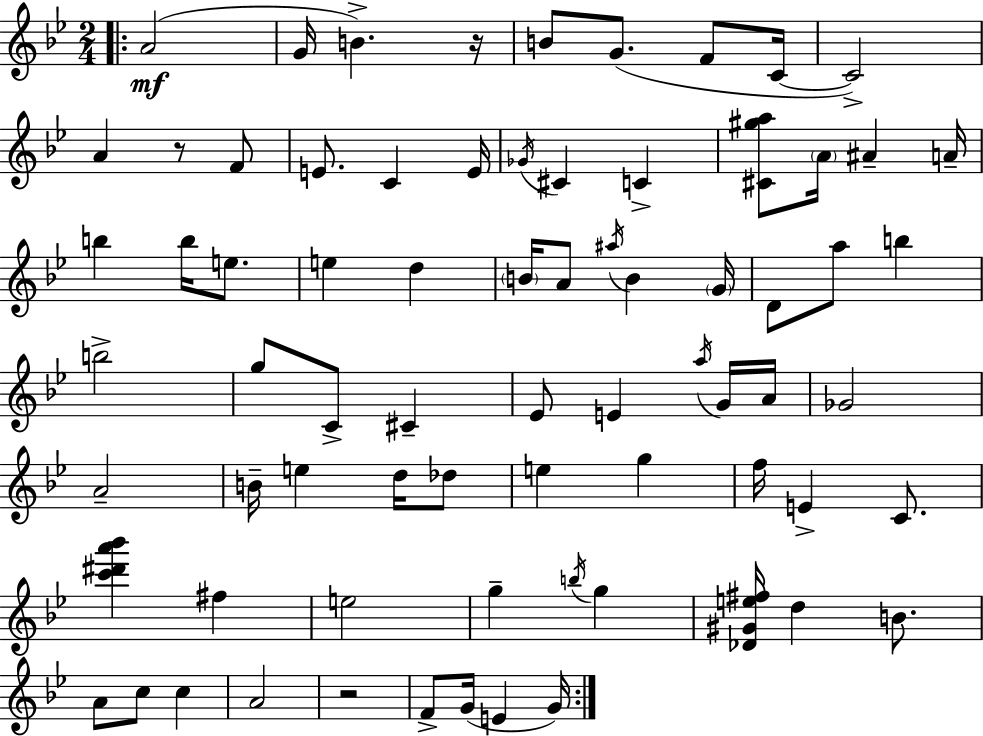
{
  \clef treble
  \numericTimeSignature
  \time 2/4
  \key bes \major
  \repeat volta 2 { \bar ".|:" a'2(\mf | g'16 b'4.->) r16 | b'8 g'8.( f'8 c'16~ | c'2->) | \break a'4 r8 f'8 | e'8. c'4 e'16 | \acciaccatura { ges'16 } cis'4 c'4-> | <cis' gis'' a''>8 \parenthesize a'16 ais'4-- a'16-- | \break b''4 b''16 e''8. | e''4 d''4 | \parenthesize b'16 a'8 \acciaccatura { ais''16 } b'4 \parenthesize g'16 | d'8 a''8 b''4 | \break b''2-> | g''8 c'8-> cis'4-- | ees'8 e'4 \acciaccatura { a''16 } g'16 a'16 | ges'2 | \break a'2-- | b'16-- e''4 d''16 des''8 | e''4 g''4 | f''16 e'4-> c'8. | \break <c''' dis''' a''' bes'''>4 fis''4 | e''2 | g''4-- \acciaccatura { b''16 } g''4 | <des' gis' e'' fis''>16 d''4 b'8. | \break a'8 c''8 c''4 | a'2 | r2 | f'8-> g'16( e'4 g'16) | \break }
}